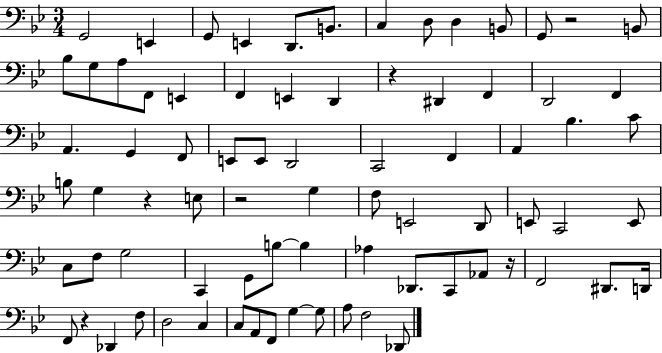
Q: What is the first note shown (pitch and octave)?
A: G2